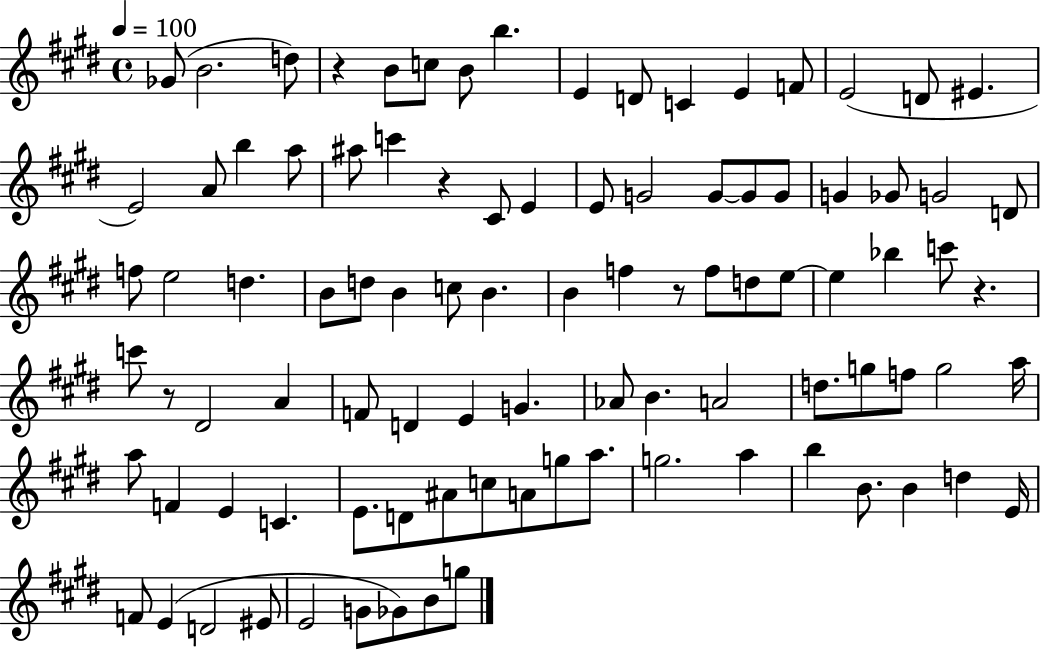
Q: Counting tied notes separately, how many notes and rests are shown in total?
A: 95